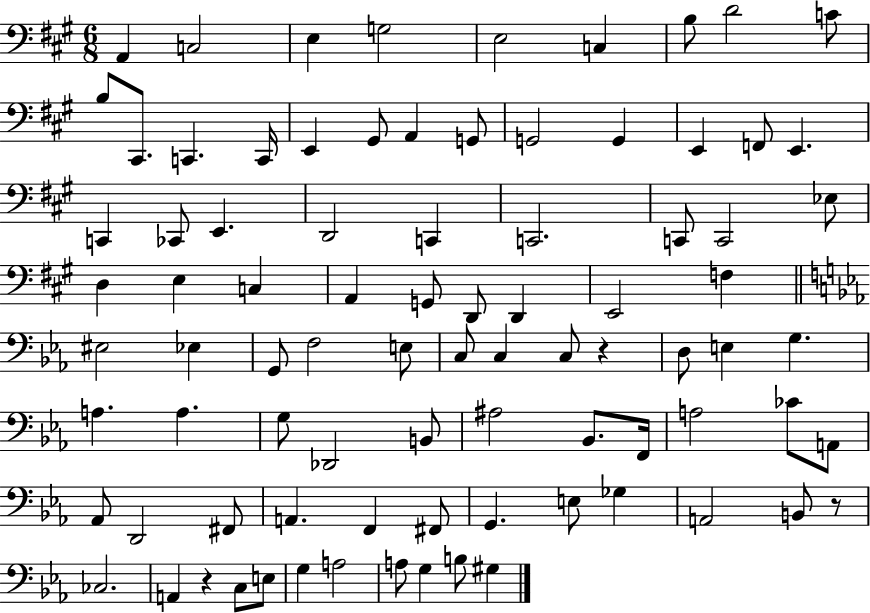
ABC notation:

X:1
T:
M:6/8
L:1/8
K:A clef=bass
A,,2 =C,4 | E,2 =G,4 | E,4 =C,2 | B, D4 =C |
B, C,,3/2 =C,,3 =C,,/2 | E,,2 G,, A,,2 =G,, | =G,,4 =G,,2 | E,,2 =F,, E,,3 |
=C,,2 _C,, E,,3 | D,,4 =C,,2 | =C,,6 | =C,, =C,,4 _E, |
D,2 E,2 =C,2 | A,,2 =G,, D,, D,,2 | E,,4 =F,2 ||
K:Cm clef=bass
^E,4 _E,2 | G,, F,4 =E, | C, C,2 C, z2 | D, =E,2 G,3 |
=A,3 =A,3 | G, _D,,4 =B,, | ^A,4 B,,3/2 F,,/2 | =A,4 _C =A,, |
A,, D,,4 ^F,, | =A,,3 F,,2 ^F,, | G,,3 =E, _G,2 | =A,,4 =B,, z |
_C,6 | =A,,2 z2 C, =E, | G,2 =A,4 | =A, G,2 =B, ^G,2 |]